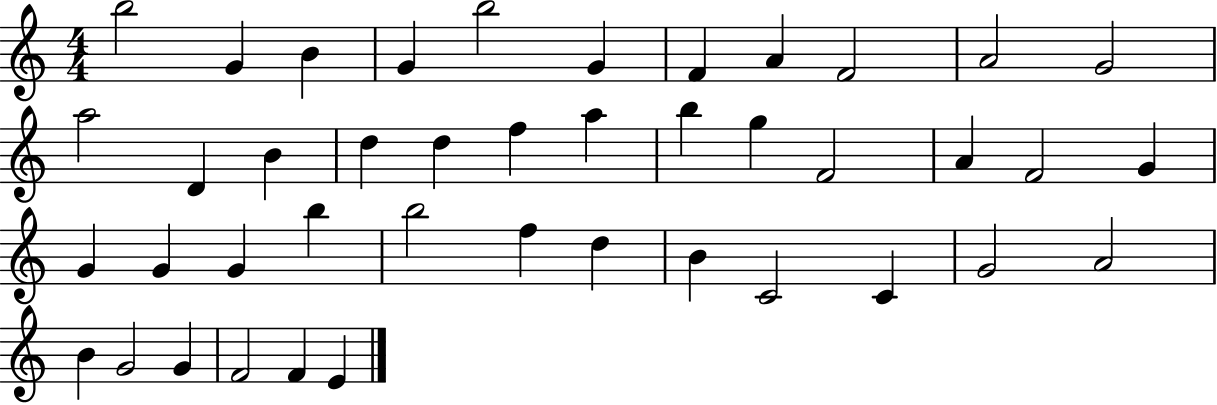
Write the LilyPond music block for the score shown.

{
  \clef treble
  \numericTimeSignature
  \time 4/4
  \key c \major
  b''2 g'4 b'4 | g'4 b''2 g'4 | f'4 a'4 f'2 | a'2 g'2 | \break a''2 d'4 b'4 | d''4 d''4 f''4 a''4 | b''4 g''4 f'2 | a'4 f'2 g'4 | \break g'4 g'4 g'4 b''4 | b''2 f''4 d''4 | b'4 c'2 c'4 | g'2 a'2 | \break b'4 g'2 g'4 | f'2 f'4 e'4 | \bar "|."
}